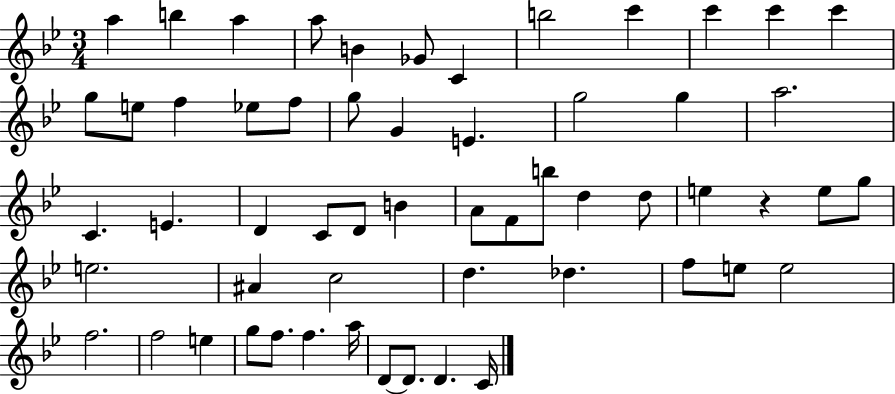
{
  \clef treble
  \numericTimeSignature
  \time 3/4
  \key bes \major
  a''4 b''4 a''4 | a''8 b'4 ges'8 c'4 | b''2 c'''4 | c'''4 c'''4 c'''4 | \break g''8 e''8 f''4 ees''8 f''8 | g''8 g'4 e'4. | g''2 g''4 | a''2. | \break c'4. e'4. | d'4 c'8 d'8 b'4 | a'8 f'8 b''8 d''4 d''8 | e''4 r4 e''8 g''8 | \break e''2. | ais'4 c''2 | d''4. des''4. | f''8 e''8 e''2 | \break f''2. | f''2 e''4 | g''8 f''8. f''4. a''16 | d'8~ d'8. d'4. c'16 | \break \bar "|."
}